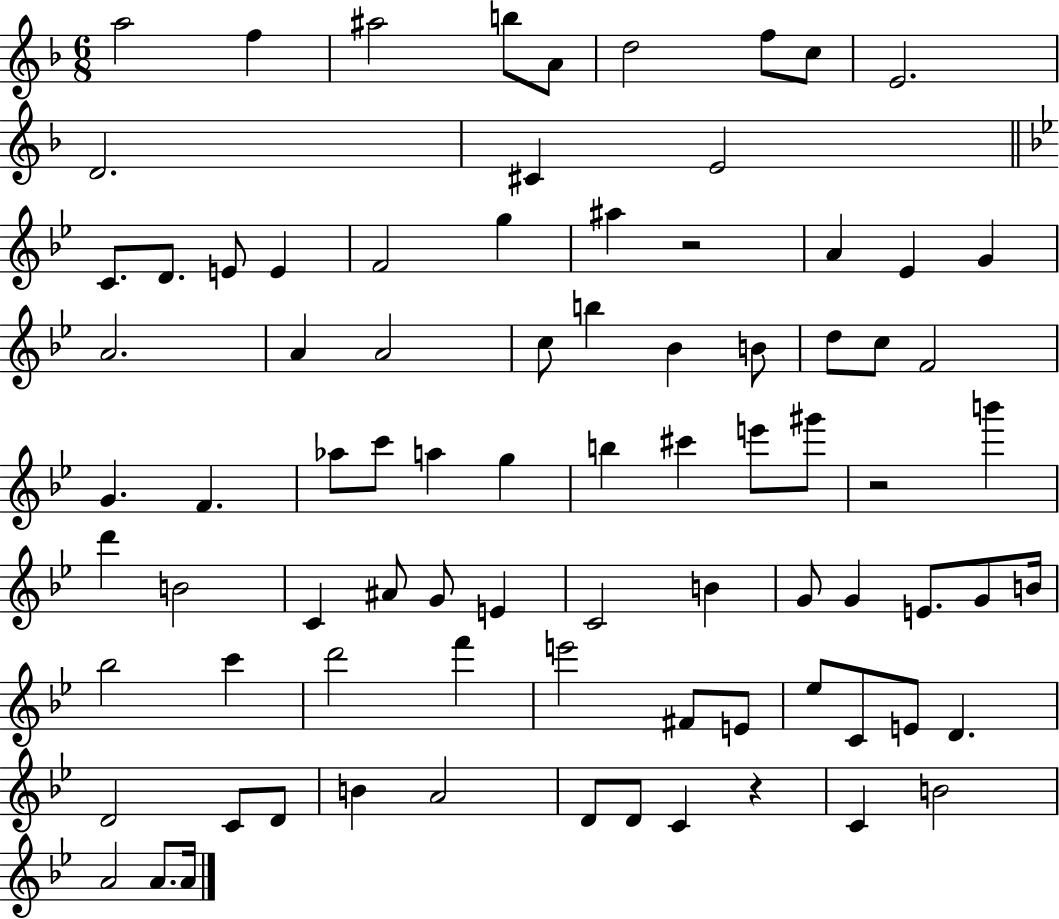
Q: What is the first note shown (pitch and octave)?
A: A5